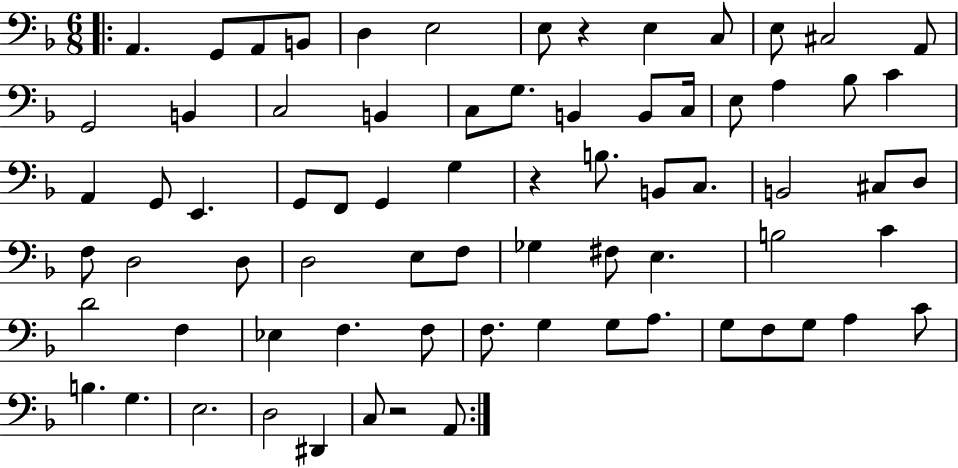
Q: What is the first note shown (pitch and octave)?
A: A2